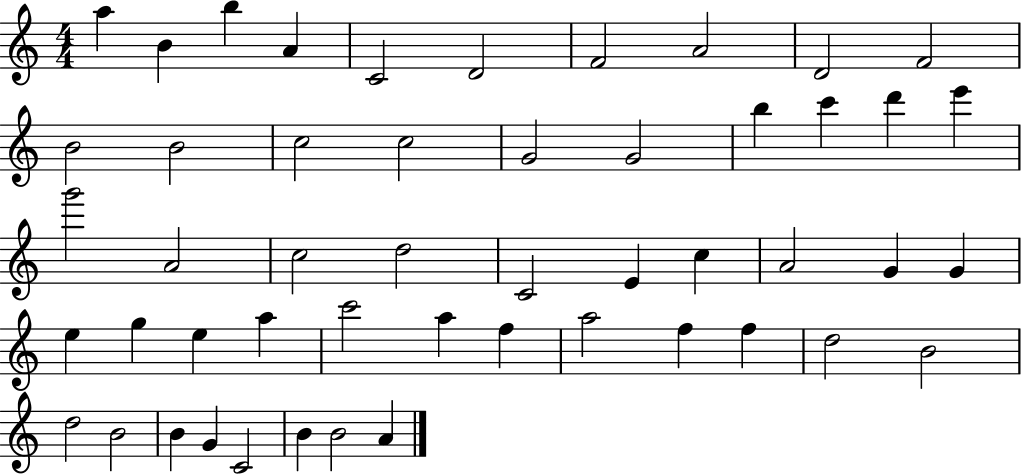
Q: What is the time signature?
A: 4/4